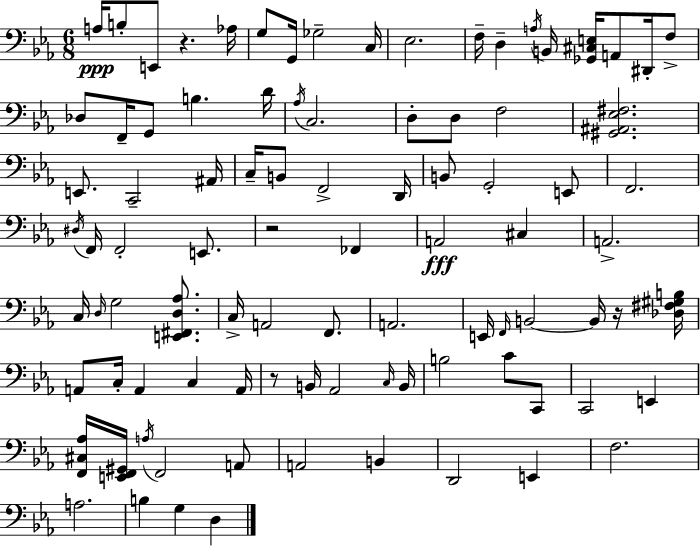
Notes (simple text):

A3/s B3/e E2/e R/q. Ab3/s G3/e G2/s Gb3/h C3/s Eb3/h. F3/s D3/q {A3/s} B2/s [Gb2,C#3,E3]/s A2/e D#2/s F3/e Db3/e F2/s G2/e B3/q. D4/s {Ab3/s} C3/h. D3/e D3/e F3/h [G#2,A#2,Eb3,F#3]/h. E2/e. C2/h A#2/s C3/s B2/e F2/h D2/s B2/e G2/h E2/e F2/h. {D#3/s} F2/s F2/h E2/e. R/h Fb2/q A2/h C#3/q A2/h. C3/s {D3/s} G3/h [E2,F#2,D3,Ab3]/e. C3/s A2/h F2/e. A2/h. E2/s {F2/s} B2/h B2/s R/s [Db3,F#3,G#3,B3]/s A2/e C3/s A2/q C3/q A2/s R/e B2/s Ab2/h {C3/s} B2/s B3/h C4/e C2/e C2/h E2/q [F2,C#3,Ab3]/s [E2,F2,G#2]/s {A3/s} F2/h A2/e A2/h B2/q D2/h E2/q F3/h. A3/h. B3/q G3/q D3/q